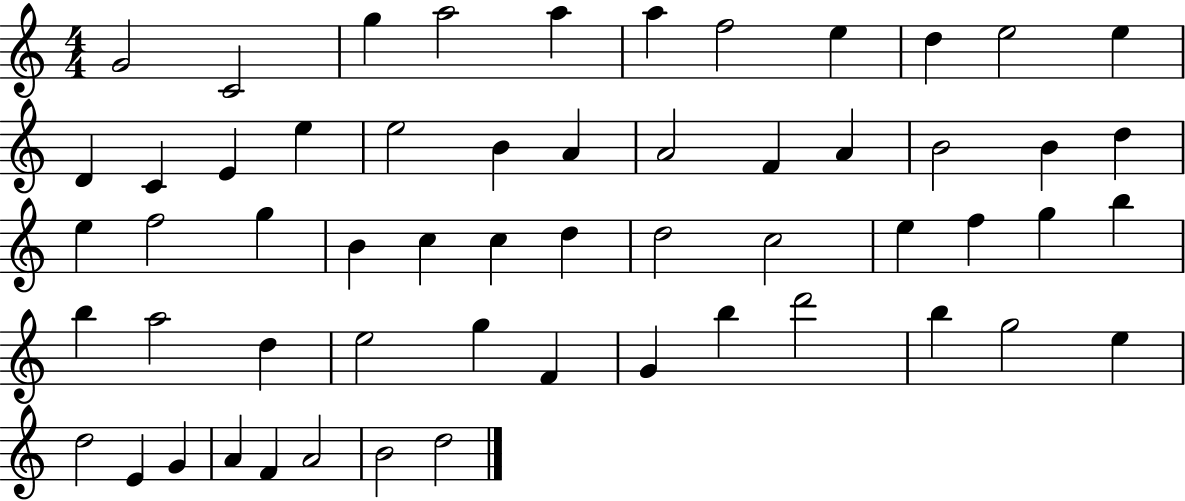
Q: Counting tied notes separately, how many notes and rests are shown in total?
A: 57